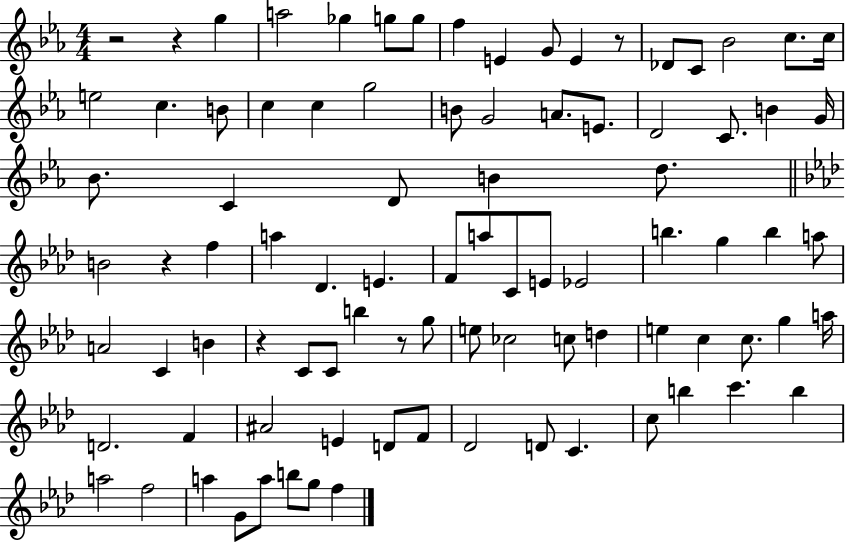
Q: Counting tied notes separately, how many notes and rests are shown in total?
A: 90